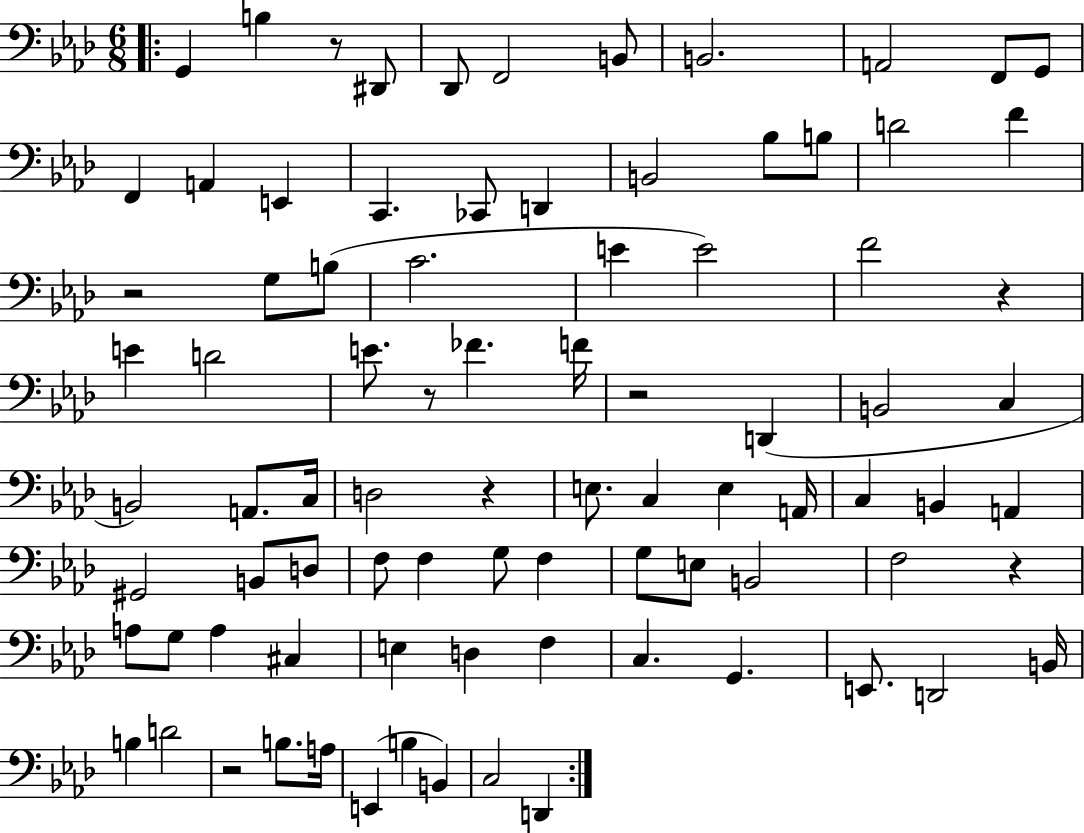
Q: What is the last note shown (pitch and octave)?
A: D2